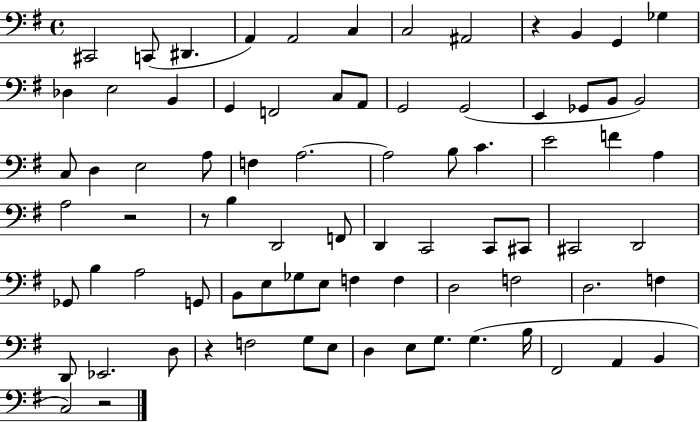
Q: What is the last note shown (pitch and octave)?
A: C3